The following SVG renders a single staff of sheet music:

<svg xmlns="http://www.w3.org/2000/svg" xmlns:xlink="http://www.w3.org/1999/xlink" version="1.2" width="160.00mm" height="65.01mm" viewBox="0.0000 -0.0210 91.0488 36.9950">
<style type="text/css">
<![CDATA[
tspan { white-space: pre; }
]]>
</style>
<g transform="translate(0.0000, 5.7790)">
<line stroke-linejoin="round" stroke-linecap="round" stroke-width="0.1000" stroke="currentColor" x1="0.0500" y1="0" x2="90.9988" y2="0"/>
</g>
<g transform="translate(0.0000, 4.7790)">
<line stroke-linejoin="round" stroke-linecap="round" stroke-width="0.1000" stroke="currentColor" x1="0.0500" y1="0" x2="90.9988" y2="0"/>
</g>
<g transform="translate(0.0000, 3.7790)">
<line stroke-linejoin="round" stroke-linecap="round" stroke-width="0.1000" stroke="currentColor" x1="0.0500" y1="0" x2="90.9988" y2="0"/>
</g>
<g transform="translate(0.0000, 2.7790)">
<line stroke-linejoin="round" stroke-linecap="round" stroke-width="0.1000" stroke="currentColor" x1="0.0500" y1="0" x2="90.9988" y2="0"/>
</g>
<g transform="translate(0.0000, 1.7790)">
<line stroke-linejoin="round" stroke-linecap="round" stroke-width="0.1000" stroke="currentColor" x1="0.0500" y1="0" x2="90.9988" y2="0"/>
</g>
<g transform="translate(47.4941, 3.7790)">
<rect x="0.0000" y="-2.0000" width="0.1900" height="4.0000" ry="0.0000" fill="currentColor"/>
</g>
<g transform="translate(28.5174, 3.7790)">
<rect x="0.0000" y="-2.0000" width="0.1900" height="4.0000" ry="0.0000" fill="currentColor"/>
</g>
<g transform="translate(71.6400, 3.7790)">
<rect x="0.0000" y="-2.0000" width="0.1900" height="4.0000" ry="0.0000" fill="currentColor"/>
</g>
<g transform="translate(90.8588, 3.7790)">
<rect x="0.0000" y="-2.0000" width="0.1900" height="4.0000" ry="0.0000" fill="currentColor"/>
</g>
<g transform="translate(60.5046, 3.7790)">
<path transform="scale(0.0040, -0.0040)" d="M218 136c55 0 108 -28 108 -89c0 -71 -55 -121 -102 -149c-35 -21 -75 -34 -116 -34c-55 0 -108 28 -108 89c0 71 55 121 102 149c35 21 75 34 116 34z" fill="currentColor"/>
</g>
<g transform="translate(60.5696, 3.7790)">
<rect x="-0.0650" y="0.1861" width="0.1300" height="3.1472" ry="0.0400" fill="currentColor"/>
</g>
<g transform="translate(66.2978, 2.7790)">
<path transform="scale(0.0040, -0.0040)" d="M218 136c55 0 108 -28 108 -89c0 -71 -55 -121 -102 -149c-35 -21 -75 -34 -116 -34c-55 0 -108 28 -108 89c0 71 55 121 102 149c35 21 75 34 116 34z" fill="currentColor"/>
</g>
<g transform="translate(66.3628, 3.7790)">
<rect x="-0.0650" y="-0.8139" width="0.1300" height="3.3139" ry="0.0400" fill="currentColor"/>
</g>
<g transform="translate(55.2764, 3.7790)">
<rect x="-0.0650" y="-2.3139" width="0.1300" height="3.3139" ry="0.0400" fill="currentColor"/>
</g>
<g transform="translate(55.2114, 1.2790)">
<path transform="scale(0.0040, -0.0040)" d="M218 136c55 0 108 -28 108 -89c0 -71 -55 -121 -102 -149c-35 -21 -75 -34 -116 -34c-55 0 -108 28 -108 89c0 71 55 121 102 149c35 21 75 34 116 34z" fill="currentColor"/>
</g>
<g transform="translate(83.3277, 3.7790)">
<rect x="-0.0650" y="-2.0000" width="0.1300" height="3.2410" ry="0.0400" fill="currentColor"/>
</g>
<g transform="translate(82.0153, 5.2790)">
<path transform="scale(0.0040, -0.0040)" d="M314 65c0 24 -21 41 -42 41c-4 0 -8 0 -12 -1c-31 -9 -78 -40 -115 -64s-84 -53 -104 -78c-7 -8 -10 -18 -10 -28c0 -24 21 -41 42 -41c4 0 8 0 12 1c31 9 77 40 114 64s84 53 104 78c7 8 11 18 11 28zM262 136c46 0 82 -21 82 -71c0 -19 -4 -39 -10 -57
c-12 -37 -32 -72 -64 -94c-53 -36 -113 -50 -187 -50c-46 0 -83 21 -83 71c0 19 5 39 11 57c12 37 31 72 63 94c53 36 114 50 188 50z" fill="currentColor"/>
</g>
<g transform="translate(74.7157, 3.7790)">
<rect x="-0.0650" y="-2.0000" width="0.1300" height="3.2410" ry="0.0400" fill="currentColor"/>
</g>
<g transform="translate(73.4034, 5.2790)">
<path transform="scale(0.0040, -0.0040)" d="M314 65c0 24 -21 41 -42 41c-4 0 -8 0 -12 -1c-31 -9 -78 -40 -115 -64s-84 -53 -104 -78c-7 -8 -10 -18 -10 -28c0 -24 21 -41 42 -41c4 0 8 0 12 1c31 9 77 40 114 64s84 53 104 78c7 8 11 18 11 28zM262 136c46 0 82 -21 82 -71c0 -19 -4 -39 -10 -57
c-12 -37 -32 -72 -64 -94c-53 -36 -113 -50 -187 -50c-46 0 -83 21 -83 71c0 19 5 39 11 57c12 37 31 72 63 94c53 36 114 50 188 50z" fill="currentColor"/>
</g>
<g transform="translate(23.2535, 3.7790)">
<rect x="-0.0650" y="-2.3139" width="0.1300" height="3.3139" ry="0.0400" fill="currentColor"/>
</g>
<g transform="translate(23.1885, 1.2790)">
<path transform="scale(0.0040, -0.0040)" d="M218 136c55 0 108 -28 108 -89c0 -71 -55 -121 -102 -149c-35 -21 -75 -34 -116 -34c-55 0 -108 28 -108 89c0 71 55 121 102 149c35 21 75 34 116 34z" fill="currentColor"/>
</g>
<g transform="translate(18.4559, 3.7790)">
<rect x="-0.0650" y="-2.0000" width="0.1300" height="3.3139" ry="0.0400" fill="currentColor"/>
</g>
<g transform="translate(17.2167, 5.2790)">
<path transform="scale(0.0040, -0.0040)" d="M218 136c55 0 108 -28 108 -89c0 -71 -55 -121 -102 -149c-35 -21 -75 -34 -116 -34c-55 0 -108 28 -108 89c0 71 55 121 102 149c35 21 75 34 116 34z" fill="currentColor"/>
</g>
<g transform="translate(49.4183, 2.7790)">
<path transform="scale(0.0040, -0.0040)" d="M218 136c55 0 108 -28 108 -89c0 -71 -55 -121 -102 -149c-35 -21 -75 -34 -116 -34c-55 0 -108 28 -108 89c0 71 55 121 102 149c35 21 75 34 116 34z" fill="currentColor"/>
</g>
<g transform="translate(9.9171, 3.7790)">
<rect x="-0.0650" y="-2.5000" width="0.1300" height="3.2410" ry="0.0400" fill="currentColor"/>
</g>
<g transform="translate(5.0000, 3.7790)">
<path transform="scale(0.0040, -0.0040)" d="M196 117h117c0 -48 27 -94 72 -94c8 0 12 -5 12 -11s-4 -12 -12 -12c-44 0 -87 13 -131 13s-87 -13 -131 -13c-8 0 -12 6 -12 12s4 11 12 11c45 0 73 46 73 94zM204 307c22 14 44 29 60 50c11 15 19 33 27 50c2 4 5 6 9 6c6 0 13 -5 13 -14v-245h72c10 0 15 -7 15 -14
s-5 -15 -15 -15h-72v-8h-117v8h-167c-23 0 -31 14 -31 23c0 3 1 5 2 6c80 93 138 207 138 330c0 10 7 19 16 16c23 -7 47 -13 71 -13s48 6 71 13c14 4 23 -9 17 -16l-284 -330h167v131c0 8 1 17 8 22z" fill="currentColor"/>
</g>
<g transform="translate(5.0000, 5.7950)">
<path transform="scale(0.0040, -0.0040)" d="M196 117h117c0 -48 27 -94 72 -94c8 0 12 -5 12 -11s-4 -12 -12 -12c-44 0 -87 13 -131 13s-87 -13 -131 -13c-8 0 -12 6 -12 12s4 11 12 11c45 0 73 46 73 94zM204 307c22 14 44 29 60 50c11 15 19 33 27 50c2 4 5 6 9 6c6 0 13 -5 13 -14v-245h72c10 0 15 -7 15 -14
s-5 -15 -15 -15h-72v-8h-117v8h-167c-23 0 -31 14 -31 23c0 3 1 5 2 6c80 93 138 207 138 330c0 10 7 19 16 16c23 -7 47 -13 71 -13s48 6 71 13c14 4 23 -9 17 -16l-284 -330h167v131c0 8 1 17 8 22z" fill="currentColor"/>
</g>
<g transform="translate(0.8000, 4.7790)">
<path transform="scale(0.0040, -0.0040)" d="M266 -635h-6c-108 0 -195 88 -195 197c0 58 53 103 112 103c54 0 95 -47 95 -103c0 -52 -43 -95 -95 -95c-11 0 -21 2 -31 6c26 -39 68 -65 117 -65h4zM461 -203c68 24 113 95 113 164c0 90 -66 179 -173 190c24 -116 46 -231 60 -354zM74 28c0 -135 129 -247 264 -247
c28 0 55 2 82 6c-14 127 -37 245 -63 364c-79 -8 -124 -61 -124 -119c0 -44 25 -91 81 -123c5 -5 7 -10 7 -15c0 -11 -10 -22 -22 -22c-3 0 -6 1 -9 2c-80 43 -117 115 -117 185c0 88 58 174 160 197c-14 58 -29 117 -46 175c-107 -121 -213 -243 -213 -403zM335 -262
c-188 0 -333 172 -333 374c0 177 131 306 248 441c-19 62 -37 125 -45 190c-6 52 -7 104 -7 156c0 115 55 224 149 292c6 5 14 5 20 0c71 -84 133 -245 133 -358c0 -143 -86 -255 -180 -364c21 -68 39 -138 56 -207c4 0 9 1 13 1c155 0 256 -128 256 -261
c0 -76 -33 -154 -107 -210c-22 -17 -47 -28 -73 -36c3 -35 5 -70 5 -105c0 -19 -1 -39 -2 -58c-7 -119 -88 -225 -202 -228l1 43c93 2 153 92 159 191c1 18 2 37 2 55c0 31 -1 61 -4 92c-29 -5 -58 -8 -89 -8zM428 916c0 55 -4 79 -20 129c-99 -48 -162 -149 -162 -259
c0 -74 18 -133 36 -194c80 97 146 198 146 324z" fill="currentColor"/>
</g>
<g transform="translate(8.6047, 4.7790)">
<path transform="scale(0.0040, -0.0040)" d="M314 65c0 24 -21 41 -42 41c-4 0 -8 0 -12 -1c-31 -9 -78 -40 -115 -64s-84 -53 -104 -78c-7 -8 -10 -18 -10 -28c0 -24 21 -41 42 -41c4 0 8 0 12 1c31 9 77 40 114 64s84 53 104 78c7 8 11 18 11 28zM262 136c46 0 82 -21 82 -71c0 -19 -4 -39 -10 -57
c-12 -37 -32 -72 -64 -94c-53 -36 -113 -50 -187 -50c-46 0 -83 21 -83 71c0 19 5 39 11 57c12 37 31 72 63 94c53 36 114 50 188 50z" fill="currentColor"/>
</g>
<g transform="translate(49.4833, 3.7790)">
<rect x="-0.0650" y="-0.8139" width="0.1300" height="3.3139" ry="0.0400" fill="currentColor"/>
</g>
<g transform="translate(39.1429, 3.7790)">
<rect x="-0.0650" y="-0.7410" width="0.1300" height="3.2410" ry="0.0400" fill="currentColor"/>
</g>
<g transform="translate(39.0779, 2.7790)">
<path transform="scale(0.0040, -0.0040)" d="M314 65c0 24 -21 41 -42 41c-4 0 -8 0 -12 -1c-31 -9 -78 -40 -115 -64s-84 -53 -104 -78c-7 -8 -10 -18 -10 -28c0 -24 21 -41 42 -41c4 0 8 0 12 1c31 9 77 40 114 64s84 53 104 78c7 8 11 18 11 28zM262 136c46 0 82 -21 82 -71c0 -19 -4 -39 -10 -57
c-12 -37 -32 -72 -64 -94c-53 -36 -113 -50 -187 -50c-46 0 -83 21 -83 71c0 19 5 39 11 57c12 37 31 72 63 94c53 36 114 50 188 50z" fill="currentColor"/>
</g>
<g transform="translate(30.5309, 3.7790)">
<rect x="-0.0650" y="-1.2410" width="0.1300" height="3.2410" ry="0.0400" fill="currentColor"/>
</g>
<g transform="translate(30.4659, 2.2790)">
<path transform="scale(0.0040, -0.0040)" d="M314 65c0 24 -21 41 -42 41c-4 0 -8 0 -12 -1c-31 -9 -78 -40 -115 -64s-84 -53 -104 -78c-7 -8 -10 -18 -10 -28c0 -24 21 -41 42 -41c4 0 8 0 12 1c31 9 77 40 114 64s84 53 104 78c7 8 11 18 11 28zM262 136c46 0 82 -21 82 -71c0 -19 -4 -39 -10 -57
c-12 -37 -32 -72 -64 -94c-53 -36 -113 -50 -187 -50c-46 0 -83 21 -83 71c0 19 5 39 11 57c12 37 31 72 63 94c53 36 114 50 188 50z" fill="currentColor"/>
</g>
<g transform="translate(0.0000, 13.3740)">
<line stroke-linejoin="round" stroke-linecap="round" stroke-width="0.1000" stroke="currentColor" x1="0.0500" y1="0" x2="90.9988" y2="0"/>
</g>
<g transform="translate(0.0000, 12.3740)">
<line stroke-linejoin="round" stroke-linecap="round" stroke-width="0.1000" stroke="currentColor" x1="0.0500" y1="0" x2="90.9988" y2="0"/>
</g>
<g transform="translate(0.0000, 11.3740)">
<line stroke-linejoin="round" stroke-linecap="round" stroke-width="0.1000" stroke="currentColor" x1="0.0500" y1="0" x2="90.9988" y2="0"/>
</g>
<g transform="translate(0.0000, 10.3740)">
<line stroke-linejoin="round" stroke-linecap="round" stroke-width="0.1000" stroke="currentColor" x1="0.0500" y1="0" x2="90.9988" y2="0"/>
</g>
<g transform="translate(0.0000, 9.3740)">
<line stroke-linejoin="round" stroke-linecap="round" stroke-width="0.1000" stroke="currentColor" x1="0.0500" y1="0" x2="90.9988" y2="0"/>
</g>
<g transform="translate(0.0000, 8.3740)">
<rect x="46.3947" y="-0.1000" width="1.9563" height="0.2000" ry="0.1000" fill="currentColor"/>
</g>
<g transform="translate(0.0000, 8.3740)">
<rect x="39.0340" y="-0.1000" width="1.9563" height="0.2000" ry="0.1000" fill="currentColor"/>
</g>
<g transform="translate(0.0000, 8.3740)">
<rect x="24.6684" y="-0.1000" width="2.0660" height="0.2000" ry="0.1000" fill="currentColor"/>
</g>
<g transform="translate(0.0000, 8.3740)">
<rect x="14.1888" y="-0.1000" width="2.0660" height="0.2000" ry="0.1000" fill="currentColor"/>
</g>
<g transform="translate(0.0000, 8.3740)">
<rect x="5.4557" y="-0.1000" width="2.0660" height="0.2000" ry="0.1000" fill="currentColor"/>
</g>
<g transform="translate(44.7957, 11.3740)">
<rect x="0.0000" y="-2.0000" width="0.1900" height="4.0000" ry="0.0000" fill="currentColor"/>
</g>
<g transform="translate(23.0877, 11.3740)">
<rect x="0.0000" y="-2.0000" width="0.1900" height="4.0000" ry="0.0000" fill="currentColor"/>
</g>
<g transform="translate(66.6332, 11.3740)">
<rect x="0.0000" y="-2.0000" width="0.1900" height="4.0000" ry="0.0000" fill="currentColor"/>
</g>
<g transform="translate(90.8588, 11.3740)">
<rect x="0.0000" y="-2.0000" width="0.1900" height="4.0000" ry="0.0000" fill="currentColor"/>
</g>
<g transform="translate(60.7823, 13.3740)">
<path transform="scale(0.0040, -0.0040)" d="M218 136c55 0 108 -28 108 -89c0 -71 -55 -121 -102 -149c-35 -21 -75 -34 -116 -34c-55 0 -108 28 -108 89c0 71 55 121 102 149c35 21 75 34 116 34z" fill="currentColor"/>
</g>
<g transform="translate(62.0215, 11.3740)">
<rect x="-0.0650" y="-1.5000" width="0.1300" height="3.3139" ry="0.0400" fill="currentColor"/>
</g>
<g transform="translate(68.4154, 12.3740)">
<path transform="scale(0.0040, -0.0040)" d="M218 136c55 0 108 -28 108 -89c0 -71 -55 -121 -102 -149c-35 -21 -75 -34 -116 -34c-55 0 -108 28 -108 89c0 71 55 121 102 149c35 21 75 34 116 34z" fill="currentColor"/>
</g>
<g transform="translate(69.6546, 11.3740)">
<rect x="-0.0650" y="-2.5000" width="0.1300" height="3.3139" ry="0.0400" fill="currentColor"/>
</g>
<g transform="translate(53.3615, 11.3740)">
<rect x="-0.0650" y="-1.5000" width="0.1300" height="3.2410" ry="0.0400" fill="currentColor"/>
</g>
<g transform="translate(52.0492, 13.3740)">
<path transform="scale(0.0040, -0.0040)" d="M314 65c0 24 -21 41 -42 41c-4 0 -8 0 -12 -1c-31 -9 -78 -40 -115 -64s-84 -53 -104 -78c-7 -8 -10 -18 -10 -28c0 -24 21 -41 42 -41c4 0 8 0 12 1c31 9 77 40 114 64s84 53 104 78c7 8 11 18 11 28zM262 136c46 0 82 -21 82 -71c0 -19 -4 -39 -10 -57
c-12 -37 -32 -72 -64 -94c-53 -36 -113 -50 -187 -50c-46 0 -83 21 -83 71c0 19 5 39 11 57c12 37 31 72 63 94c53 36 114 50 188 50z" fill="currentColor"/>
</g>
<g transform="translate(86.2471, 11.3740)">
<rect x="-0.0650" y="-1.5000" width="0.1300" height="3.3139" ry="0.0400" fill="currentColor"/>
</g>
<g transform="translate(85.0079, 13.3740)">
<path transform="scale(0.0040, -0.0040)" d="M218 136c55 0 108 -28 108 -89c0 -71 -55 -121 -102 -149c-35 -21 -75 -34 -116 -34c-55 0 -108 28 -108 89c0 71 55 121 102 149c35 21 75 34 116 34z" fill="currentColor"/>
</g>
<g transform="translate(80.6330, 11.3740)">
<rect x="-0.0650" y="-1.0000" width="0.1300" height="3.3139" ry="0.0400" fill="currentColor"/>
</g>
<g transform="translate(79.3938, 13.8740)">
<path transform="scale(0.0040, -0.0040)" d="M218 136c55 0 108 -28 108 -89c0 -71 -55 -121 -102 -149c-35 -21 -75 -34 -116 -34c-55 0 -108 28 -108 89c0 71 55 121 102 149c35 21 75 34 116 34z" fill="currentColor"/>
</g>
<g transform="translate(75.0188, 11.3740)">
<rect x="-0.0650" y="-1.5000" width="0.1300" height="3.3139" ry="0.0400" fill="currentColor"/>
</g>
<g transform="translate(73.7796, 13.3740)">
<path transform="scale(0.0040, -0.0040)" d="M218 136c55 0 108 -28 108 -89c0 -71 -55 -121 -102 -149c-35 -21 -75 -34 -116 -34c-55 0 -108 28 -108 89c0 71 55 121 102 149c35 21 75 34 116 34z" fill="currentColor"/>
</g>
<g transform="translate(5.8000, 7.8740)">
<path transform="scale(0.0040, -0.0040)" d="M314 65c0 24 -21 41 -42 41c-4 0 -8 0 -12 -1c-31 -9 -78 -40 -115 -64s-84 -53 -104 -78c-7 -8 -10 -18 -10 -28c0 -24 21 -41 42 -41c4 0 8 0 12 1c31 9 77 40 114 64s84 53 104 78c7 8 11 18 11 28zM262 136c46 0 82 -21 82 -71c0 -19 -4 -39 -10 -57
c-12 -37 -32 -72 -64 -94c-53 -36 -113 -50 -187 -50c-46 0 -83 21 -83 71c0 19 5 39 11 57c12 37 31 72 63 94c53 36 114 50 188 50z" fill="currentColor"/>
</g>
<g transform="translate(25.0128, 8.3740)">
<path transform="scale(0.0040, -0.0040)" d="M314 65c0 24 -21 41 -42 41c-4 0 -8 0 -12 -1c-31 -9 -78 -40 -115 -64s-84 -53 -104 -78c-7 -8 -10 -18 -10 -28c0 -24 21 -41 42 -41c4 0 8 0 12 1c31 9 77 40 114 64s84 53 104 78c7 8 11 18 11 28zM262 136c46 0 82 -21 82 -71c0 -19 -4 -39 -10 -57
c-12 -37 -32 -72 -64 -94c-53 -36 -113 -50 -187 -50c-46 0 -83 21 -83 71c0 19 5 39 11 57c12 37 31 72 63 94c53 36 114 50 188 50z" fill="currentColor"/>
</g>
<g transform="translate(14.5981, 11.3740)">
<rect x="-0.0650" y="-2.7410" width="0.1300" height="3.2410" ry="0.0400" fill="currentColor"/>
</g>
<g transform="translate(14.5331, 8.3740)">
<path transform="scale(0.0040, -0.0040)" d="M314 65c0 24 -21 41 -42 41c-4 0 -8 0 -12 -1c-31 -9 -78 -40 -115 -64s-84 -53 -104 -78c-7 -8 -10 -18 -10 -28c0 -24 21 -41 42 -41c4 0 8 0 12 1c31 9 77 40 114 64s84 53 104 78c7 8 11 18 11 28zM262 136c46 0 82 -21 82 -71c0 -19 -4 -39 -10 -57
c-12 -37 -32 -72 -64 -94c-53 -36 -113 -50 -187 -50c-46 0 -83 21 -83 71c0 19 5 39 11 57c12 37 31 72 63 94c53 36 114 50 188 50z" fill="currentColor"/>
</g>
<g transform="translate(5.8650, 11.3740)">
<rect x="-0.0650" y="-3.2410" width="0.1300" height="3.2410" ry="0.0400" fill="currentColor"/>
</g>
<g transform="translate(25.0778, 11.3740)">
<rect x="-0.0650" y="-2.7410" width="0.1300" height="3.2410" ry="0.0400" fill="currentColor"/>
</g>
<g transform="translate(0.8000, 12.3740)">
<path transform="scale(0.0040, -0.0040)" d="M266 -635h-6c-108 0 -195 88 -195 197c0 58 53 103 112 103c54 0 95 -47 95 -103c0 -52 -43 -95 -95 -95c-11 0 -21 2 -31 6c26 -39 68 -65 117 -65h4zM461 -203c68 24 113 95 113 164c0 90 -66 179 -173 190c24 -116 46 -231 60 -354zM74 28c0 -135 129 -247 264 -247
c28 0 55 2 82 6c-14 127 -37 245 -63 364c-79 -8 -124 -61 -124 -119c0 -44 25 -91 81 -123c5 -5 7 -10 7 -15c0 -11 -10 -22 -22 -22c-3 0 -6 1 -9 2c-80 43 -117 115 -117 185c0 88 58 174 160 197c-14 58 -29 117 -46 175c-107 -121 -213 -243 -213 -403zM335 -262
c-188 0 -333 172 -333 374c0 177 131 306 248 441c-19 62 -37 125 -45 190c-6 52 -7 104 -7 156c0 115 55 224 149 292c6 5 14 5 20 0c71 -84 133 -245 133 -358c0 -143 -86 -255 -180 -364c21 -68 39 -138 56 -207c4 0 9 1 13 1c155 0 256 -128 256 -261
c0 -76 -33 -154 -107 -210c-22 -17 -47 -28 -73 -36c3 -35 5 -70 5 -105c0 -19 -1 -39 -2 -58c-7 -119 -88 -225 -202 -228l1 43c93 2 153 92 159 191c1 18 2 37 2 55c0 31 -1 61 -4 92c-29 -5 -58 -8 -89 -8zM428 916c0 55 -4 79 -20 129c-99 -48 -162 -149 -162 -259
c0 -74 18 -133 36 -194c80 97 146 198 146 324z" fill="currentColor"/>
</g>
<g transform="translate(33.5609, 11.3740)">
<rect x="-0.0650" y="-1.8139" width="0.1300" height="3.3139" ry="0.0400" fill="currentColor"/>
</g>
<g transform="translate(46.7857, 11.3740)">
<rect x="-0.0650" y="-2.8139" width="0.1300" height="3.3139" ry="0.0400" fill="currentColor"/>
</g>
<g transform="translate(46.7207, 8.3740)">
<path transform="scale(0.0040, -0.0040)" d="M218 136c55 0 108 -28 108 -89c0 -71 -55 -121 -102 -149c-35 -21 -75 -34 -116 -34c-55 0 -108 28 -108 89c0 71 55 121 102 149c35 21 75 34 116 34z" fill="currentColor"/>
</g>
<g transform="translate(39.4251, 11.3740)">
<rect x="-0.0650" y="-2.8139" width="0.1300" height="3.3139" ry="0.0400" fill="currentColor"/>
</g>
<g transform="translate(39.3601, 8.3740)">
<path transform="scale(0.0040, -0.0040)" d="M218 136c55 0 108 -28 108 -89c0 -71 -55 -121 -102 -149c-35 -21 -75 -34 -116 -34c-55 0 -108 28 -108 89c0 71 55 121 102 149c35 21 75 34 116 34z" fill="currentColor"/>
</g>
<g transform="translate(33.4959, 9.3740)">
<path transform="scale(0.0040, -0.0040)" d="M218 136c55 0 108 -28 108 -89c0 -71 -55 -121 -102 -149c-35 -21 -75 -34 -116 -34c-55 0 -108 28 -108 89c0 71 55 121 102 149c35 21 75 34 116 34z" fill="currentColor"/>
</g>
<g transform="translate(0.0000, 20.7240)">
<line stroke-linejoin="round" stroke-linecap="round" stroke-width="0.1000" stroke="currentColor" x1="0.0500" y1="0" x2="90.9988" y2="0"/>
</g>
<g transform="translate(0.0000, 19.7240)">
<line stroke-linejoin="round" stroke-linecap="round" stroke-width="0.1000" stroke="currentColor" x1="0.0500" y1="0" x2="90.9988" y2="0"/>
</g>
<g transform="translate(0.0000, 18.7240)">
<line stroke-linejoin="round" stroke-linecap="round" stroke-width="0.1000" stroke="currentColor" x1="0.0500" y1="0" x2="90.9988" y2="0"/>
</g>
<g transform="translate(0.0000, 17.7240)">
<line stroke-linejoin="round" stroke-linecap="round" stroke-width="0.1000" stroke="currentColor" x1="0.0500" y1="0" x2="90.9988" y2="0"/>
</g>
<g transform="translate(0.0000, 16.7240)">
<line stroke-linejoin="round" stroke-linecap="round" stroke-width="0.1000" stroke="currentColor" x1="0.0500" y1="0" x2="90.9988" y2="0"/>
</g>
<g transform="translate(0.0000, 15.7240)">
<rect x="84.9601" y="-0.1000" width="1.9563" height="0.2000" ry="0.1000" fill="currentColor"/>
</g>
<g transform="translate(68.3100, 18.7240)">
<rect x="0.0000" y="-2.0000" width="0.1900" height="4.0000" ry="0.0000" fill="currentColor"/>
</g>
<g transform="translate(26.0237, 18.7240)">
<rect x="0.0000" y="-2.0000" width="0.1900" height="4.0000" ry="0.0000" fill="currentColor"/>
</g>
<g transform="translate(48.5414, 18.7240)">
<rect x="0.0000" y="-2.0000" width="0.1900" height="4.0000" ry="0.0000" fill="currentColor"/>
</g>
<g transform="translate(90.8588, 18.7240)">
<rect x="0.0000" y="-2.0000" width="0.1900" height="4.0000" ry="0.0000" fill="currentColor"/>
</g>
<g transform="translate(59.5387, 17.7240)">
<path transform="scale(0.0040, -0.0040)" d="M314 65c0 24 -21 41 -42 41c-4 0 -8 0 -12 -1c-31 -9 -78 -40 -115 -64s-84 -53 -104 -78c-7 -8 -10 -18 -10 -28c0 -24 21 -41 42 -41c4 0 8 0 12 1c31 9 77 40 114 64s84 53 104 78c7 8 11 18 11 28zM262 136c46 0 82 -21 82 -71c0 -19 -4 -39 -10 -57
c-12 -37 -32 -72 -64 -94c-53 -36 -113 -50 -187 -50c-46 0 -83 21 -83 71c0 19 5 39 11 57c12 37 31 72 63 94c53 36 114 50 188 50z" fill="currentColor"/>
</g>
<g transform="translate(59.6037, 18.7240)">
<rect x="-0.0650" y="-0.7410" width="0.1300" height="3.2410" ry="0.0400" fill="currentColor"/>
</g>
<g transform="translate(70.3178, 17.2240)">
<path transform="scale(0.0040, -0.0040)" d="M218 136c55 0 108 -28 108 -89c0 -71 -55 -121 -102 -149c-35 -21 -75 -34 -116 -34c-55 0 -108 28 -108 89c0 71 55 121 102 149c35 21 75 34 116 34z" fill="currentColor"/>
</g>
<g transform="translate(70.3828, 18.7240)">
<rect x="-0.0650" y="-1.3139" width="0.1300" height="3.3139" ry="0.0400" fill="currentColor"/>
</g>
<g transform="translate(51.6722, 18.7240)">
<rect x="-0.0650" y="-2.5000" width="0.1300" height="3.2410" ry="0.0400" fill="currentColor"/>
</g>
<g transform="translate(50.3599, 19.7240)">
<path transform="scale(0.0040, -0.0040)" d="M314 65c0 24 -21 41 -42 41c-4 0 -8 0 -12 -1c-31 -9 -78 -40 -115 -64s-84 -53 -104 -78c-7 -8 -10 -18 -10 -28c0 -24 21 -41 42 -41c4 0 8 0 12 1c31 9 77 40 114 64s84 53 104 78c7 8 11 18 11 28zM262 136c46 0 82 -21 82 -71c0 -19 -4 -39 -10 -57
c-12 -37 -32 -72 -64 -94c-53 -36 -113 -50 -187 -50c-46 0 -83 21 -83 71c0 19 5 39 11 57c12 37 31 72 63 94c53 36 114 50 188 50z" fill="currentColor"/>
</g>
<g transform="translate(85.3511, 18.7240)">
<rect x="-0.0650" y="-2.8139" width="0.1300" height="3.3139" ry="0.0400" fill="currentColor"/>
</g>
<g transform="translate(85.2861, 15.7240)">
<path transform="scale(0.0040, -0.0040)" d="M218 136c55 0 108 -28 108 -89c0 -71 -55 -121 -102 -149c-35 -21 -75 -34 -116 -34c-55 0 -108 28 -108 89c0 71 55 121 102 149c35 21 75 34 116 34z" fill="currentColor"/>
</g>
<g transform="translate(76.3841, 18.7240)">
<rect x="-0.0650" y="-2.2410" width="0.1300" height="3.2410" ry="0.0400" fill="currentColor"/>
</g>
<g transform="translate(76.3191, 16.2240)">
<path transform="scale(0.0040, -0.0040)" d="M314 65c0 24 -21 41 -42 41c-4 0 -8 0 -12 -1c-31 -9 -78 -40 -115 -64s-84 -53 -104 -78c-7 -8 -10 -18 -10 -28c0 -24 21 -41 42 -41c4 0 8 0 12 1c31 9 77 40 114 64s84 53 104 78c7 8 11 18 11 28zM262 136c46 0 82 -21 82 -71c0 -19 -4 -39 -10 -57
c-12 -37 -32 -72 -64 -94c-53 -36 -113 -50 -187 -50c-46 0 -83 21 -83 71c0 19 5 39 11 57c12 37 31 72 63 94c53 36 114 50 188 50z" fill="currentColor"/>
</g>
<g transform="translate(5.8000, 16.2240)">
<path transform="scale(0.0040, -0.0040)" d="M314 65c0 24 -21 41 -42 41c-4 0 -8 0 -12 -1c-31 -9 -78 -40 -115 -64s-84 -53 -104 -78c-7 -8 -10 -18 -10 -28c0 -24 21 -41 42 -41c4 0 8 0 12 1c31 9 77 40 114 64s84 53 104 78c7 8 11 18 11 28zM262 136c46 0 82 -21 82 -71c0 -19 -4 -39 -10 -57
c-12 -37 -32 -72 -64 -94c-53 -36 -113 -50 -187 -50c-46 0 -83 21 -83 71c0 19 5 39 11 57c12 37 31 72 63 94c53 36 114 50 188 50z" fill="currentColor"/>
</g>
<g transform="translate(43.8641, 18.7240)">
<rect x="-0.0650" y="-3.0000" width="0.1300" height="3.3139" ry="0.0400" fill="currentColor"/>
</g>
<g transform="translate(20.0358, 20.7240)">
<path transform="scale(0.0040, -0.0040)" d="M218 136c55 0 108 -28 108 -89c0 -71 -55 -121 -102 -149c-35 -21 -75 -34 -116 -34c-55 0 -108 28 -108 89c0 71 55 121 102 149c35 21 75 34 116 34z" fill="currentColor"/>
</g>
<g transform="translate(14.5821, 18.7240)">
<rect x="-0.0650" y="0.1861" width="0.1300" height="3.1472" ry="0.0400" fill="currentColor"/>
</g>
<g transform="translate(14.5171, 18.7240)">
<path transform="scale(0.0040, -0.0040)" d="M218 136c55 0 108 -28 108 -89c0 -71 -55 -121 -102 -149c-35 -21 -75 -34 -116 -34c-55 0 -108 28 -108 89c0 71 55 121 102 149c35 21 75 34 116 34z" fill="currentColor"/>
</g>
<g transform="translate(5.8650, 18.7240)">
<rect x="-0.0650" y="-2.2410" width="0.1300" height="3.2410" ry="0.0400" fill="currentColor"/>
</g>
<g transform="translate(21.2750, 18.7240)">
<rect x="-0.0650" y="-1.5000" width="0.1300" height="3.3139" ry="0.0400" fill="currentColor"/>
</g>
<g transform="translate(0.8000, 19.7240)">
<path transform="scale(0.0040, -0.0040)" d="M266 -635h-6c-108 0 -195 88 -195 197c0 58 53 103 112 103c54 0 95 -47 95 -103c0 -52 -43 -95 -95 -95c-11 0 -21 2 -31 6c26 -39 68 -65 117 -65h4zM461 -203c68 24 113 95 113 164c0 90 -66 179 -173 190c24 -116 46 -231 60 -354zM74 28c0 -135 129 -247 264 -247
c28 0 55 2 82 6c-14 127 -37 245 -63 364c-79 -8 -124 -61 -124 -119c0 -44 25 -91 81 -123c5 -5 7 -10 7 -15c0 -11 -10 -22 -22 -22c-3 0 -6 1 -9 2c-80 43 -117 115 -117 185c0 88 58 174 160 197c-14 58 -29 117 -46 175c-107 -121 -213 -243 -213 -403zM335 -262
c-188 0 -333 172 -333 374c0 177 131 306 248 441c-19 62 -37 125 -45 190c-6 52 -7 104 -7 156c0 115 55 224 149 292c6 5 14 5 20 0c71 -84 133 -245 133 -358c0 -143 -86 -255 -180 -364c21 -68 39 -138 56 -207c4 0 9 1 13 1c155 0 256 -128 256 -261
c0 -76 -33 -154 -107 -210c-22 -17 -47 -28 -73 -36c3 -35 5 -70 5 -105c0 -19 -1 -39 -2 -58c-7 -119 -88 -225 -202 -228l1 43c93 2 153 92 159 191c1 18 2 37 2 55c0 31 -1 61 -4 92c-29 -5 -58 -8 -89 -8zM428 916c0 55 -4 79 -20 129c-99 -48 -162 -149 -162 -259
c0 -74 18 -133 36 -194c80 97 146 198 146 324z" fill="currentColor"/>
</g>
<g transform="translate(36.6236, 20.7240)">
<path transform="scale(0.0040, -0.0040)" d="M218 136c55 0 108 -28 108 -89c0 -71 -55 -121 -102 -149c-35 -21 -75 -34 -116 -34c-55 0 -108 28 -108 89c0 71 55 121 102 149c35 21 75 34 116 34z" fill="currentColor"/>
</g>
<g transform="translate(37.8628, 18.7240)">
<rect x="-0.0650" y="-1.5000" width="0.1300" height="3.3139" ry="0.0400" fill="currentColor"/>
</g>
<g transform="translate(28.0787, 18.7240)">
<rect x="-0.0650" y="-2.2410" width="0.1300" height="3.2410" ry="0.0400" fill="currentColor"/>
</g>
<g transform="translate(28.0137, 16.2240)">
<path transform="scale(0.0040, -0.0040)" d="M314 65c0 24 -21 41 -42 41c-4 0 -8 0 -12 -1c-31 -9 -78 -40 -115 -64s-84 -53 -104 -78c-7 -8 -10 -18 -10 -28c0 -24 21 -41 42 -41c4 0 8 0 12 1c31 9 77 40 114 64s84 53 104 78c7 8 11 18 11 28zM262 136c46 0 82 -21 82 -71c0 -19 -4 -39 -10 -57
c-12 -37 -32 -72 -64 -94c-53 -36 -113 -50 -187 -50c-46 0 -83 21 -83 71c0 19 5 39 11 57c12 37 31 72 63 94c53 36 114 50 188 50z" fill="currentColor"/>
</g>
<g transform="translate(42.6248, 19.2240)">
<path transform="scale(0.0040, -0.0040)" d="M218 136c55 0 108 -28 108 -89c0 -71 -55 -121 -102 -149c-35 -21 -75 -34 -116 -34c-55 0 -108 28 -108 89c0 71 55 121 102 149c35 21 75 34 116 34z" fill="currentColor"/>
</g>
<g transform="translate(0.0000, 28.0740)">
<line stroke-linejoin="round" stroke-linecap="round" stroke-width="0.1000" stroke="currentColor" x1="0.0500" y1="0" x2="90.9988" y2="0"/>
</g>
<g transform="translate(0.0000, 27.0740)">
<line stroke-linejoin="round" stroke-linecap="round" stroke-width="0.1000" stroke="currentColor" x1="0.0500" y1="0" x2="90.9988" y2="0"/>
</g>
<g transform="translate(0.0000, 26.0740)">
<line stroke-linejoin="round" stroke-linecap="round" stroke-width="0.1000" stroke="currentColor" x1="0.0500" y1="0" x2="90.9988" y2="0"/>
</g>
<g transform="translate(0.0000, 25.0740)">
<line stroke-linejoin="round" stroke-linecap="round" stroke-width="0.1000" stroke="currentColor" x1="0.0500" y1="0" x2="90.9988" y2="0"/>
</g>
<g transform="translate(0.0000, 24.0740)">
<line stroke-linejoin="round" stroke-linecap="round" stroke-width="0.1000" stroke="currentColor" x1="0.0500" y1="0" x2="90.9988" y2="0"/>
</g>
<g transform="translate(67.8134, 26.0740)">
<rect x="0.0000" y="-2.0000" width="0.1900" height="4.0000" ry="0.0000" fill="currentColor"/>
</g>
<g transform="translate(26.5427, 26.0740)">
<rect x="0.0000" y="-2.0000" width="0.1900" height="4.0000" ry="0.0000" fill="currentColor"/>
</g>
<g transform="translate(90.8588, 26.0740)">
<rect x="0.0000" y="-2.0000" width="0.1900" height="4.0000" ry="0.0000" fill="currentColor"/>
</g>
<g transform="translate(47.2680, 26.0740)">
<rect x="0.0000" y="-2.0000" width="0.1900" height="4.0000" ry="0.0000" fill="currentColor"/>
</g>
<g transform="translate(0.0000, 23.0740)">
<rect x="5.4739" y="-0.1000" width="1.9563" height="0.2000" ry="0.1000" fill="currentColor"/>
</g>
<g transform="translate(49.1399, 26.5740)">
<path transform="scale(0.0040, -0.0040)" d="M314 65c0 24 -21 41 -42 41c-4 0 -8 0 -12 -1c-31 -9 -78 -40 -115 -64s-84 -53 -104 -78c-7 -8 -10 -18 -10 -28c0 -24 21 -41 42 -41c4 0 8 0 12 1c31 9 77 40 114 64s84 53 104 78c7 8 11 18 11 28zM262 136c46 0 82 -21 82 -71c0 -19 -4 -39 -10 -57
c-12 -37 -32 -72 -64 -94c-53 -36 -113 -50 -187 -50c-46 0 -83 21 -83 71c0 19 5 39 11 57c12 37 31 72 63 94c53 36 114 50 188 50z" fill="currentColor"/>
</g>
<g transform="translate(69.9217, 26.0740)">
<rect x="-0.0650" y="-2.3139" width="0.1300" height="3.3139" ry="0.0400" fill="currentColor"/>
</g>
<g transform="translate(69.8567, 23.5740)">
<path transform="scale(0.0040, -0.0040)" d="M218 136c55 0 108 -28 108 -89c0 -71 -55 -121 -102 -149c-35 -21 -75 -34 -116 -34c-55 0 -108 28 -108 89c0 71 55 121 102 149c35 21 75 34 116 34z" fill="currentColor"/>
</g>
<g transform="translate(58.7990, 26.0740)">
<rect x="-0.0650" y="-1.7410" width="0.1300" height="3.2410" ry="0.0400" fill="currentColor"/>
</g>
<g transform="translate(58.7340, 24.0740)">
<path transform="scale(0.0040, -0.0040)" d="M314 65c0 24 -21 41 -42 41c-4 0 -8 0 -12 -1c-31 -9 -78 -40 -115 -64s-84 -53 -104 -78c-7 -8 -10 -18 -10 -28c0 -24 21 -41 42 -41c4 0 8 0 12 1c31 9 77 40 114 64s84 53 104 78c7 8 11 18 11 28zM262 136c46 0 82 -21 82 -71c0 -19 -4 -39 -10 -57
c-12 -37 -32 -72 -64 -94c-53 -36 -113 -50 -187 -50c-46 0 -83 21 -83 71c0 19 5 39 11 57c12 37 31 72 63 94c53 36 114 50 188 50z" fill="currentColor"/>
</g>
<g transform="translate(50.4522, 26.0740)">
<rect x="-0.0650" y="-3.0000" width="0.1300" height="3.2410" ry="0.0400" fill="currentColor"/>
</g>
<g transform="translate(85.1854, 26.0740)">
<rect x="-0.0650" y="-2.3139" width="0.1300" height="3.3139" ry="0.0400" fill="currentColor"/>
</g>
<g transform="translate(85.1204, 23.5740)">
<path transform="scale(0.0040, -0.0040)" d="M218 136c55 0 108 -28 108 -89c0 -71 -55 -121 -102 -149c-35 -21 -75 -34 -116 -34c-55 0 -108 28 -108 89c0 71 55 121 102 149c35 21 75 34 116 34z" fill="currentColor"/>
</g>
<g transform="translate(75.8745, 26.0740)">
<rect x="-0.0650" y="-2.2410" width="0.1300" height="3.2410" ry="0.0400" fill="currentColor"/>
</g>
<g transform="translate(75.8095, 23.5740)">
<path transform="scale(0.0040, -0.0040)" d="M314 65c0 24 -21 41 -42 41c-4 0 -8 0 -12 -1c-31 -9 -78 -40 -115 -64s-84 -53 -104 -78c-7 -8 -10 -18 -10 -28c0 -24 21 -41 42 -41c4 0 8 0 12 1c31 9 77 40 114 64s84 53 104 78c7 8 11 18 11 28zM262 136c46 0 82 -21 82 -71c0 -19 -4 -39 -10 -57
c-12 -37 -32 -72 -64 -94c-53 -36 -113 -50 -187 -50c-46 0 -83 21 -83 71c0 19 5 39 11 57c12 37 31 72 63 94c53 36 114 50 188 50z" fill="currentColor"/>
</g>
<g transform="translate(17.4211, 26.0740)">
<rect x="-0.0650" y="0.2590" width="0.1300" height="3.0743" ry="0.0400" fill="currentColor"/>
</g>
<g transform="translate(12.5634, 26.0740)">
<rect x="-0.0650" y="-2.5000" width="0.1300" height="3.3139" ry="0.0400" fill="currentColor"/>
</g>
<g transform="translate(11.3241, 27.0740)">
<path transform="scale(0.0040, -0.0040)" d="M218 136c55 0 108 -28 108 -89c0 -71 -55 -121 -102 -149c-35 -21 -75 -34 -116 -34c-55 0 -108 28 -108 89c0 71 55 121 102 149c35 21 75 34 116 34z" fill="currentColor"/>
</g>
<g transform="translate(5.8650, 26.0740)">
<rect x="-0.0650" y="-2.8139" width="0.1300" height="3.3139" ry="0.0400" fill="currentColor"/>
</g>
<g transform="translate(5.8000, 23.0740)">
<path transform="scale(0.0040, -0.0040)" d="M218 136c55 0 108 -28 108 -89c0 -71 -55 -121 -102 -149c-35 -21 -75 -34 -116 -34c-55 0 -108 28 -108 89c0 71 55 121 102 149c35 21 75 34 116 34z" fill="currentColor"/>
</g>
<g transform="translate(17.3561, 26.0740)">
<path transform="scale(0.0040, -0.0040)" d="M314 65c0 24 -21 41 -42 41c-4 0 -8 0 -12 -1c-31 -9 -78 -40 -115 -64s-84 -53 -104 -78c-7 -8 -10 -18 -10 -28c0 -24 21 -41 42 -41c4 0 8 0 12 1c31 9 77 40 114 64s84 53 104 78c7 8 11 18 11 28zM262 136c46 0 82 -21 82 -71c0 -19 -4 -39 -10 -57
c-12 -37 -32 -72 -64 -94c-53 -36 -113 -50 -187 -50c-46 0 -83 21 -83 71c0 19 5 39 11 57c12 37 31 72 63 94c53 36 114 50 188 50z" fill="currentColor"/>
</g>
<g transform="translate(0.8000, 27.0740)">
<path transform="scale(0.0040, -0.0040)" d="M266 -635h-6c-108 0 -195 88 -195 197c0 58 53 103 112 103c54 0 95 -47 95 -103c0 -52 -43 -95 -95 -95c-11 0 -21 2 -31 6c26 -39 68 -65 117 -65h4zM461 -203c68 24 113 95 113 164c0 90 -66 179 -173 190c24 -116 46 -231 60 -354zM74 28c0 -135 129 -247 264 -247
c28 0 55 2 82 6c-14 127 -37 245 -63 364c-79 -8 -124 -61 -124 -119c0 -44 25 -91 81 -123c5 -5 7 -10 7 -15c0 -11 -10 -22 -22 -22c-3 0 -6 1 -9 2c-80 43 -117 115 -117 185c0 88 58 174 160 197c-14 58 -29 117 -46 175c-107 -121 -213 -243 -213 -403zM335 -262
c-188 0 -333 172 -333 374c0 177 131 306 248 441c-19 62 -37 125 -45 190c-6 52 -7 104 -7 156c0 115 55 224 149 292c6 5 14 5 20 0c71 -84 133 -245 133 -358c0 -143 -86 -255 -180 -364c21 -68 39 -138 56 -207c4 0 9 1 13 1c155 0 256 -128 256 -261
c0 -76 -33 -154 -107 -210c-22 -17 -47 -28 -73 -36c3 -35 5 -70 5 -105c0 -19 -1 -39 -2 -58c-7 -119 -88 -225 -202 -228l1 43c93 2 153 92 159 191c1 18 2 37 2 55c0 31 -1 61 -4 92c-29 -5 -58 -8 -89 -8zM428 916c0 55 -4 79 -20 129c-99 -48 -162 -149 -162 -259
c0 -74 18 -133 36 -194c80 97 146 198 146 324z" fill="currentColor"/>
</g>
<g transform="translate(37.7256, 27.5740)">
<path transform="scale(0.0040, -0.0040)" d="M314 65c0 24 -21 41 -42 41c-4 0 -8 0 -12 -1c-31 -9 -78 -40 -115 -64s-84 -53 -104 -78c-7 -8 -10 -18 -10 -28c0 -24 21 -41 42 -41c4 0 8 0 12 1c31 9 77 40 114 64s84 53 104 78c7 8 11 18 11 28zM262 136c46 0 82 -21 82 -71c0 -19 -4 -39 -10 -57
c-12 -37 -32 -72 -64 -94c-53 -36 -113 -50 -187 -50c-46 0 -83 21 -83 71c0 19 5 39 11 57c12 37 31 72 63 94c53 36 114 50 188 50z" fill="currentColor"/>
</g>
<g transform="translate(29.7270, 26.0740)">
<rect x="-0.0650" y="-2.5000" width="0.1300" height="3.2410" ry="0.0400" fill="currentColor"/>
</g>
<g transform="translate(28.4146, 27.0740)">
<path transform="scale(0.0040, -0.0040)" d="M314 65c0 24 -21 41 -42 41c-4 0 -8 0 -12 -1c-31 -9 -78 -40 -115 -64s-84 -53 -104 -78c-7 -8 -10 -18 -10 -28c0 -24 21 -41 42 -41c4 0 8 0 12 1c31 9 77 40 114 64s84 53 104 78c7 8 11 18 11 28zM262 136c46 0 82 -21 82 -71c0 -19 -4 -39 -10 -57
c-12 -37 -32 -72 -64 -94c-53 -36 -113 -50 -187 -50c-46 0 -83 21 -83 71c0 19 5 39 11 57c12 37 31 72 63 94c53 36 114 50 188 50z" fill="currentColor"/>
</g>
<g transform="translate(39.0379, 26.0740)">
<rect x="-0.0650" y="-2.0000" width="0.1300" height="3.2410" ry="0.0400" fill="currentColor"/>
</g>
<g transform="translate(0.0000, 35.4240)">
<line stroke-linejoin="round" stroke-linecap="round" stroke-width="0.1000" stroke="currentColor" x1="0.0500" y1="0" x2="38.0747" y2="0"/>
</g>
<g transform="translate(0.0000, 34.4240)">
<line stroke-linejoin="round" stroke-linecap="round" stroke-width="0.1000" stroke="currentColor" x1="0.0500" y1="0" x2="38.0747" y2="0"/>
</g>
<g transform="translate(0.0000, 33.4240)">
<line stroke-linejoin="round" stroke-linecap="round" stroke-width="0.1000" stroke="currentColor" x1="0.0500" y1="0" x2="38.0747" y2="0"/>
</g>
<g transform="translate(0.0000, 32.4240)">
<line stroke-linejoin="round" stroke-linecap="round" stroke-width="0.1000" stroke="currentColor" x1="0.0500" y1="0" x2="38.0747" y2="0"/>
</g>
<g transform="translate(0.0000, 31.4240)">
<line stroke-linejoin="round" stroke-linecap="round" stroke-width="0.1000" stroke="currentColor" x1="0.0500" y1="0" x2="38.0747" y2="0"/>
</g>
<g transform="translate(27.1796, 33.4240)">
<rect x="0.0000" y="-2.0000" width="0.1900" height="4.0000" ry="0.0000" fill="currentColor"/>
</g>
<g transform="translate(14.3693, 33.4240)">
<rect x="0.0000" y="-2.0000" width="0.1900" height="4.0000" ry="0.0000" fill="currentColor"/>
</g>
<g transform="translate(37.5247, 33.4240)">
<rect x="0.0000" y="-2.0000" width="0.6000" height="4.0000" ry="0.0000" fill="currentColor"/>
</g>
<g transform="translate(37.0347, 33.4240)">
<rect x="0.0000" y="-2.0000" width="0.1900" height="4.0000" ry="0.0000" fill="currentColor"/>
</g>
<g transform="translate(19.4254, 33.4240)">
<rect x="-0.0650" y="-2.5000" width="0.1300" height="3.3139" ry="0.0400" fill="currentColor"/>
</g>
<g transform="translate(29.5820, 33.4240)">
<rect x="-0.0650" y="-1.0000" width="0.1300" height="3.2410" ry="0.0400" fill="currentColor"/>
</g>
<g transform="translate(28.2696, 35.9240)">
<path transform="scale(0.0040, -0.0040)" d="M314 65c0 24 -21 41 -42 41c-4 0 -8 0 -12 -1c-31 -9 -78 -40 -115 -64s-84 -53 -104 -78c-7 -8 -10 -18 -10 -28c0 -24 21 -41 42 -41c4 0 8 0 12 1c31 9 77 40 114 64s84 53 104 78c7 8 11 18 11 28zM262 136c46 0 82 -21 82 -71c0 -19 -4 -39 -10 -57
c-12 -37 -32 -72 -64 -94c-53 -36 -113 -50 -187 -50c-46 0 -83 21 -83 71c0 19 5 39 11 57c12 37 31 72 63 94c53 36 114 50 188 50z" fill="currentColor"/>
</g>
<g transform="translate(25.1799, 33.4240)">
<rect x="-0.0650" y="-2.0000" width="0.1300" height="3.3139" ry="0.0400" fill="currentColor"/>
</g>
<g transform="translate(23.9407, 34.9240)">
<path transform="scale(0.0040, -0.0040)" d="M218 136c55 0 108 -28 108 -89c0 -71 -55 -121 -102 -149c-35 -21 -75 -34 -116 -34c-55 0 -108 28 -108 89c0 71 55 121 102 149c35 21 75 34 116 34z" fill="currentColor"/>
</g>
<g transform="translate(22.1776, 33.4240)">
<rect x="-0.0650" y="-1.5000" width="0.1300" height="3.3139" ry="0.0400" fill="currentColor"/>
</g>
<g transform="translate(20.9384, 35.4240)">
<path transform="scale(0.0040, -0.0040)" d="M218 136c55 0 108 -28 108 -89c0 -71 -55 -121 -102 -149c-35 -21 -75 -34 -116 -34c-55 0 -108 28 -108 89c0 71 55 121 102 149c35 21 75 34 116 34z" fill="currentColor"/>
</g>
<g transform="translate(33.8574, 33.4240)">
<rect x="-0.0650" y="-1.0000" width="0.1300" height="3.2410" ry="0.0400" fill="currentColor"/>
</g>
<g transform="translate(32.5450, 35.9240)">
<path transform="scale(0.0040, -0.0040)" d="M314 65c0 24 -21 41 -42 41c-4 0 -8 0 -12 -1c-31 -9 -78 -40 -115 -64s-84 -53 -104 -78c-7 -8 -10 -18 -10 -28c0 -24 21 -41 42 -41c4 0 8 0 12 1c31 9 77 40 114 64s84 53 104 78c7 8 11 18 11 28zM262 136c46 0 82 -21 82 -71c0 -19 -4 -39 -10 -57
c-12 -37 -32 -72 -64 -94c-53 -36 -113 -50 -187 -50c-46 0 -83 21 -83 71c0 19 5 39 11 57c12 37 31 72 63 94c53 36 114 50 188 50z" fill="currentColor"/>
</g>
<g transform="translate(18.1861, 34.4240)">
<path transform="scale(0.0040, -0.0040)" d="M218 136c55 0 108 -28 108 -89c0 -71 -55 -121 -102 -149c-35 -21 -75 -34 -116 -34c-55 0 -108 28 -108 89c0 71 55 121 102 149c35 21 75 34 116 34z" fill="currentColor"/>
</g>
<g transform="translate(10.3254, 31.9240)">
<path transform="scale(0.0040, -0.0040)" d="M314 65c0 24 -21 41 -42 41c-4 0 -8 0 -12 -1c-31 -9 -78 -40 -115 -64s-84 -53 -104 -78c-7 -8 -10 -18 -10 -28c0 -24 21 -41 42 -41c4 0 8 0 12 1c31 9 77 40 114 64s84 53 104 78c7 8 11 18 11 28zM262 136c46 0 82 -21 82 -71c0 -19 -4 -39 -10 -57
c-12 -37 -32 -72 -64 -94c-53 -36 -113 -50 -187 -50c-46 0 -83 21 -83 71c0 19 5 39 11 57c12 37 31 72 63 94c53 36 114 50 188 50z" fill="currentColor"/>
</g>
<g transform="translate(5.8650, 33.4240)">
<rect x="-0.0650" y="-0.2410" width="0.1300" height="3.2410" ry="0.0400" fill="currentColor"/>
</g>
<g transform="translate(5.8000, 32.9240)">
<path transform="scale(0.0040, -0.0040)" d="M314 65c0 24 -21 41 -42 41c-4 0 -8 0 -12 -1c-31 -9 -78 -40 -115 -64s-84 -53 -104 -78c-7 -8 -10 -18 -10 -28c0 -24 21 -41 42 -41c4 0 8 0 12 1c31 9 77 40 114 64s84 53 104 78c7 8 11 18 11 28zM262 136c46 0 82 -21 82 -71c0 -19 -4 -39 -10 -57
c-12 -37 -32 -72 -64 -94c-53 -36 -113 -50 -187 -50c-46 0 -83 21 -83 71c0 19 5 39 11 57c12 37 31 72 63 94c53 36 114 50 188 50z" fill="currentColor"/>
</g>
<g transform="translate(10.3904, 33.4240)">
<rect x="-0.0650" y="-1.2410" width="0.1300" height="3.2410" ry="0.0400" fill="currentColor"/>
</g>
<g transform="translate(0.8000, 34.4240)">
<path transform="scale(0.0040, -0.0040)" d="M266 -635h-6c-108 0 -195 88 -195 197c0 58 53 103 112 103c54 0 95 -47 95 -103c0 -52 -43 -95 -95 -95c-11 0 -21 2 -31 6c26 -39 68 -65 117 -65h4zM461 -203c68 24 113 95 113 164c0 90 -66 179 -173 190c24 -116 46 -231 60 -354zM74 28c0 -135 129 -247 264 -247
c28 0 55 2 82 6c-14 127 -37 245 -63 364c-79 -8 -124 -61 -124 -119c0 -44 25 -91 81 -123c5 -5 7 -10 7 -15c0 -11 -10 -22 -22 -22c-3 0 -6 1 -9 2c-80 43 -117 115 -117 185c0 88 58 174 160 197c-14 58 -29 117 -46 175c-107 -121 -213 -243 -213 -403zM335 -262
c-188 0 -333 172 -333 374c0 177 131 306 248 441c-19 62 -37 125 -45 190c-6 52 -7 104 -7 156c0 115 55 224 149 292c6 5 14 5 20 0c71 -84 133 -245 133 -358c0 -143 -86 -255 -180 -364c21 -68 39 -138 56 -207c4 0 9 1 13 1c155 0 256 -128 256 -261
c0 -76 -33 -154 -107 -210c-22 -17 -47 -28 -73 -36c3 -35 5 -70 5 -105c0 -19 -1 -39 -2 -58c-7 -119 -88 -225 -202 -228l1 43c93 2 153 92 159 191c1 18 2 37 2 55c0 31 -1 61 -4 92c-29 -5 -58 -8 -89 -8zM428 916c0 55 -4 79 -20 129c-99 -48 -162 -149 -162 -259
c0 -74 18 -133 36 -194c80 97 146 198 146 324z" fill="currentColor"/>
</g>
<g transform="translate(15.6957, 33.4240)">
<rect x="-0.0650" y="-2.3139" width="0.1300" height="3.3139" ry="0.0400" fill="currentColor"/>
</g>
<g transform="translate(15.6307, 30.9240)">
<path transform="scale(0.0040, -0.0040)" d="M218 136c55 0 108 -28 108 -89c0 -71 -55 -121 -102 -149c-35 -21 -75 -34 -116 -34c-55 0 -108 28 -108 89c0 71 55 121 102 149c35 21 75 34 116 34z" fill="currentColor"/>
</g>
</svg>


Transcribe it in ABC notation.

X:1
T:
M:4/4
L:1/8
K:C
G4 F2 g2 | e4 d4 | d2 g2 B2 d2 | F4 F4 |
b4 a4 | a4 f2 a2 | a2 E4 E2 | G2 E2 D2 E2 |
g4 B2 E2 | g4 E2 A2 | G4 d4 | e2 g4 a2 |
a2 G2 B4 | G4 F4 | A4 f4 | g2 g4 g2 |
c4 e4 | g2 G2 E2 F2 | D4 D4 |]